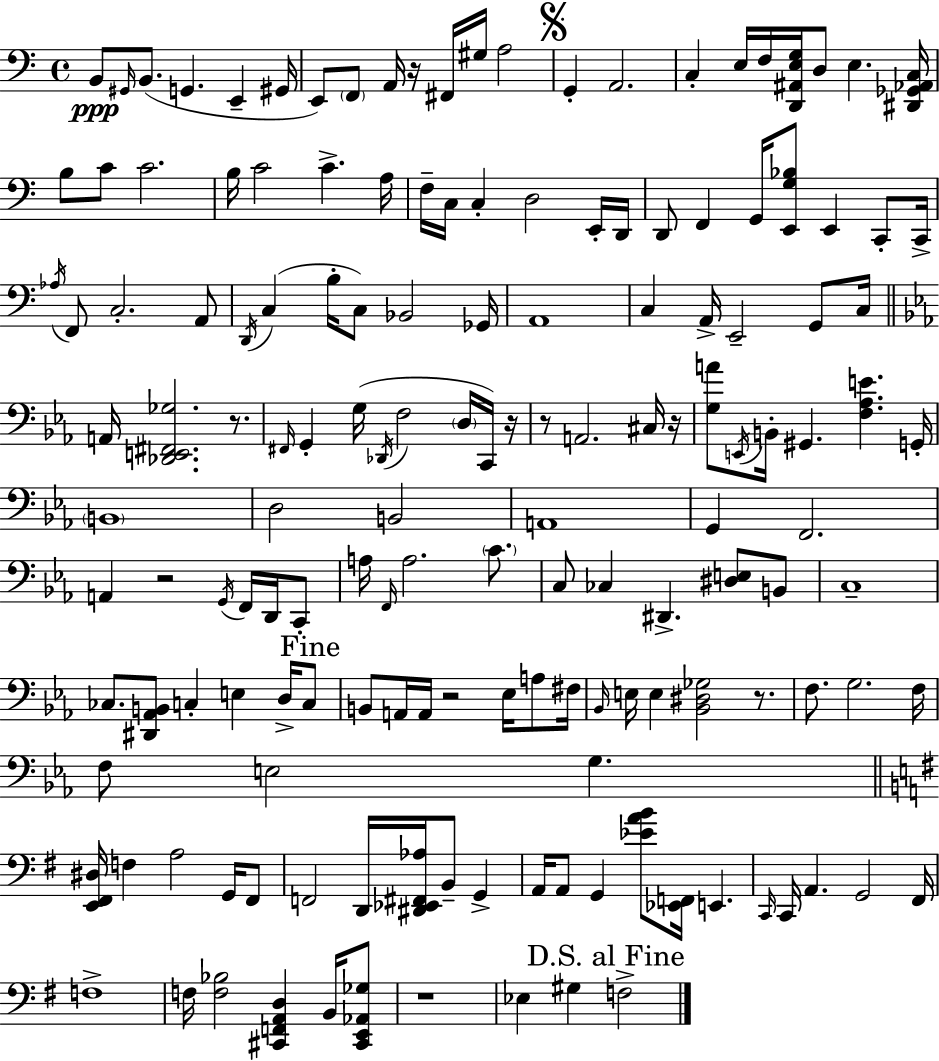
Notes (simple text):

B2/e {G#2/s} B2/e. G2/q. E2/q G#2/s E2/e F2/e A2/s R/s F#2/s G#3/s A3/h G2/q A2/h. C3/q E3/s F3/s [D2,A#2,E3,G3]/s D3/e E3/q. [D#2,Gb2,Ab2,C3]/s B3/e C4/e C4/h. B3/s C4/h C4/q. A3/s F3/s C3/s C3/q D3/h E2/s D2/s D2/e F2/q G2/s [E2,G3,Bb3]/e E2/q C2/e C2/s {Ab3/s} F2/e C3/h. A2/e {D2/s} C3/q B3/s C3/e Bb2/h Gb2/s A2/w C3/q A2/s E2/h G2/e C3/s A2/s [Db2,E2,F#2,Gb3]/h. R/e. {F#2/s} G2/q G3/s {Db2/s} F3/h D3/s C2/s R/s R/e A2/h. C#3/s R/s [G3,A4]/e {E2/s} B2/s G#2/q. [F3,Ab3,E4]/q. G2/s B2/w D3/h B2/h A2/w G2/q F2/h. A2/q R/h {G2/s} F2/s D2/s C2/e A3/s {F2/s} A3/h. C4/e. C3/e Cb3/q D#2/q. [D#3,E3]/e B2/e C3/w Cb3/e. [D#2,Ab2,B2]/e C3/q E3/q D3/s C3/e B2/e A2/s A2/s R/h Eb3/s A3/e F#3/s {Bb2/s} E3/s E3/q [Bb2,D#3,Gb3]/h R/e. F3/e. G3/h. F3/s F3/e E3/h G3/q. [E2,F#2,D#3]/s F3/q A3/h G2/s F#2/e F2/h D2/s [D#2,Eb2,F#2,Ab3]/s B2/e G2/q A2/s A2/e G2/q [Eb4,A4,B4]/e [Eb2,F2]/s E2/q. {C2/s} C2/s A2/q. G2/h F#2/s F3/w F3/s [F3,Bb3]/h [C#2,F2,A2,D3]/q B2/s [C#2,E2,Ab2,Gb3]/e R/w Eb3/q G#3/q F3/h